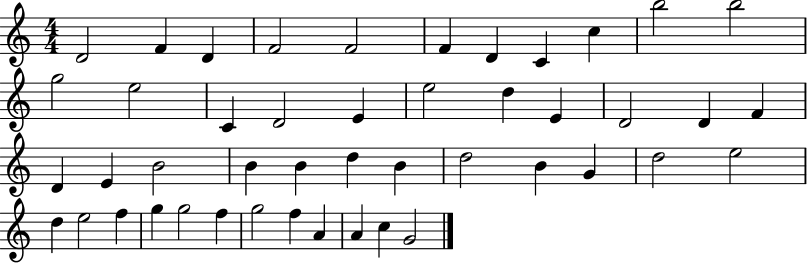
{
  \clef treble
  \numericTimeSignature
  \time 4/4
  \key c \major
  d'2 f'4 d'4 | f'2 f'2 | f'4 d'4 c'4 c''4 | b''2 b''2 | \break g''2 e''2 | c'4 d'2 e'4 | e''2 d''4 e'4 | d'2 d'4 f'4 | \break d'4 e'4 b'2 | b'4 b'4 d''4 b'4 | d''2 b'4 g'4 | d''2 e''2 | \break d''4 e''2 f''4 | g''4 g''2 f''4 | g''2 f''4 a'4 | a'4 c''4 g'2 | \break \bar "|."
}